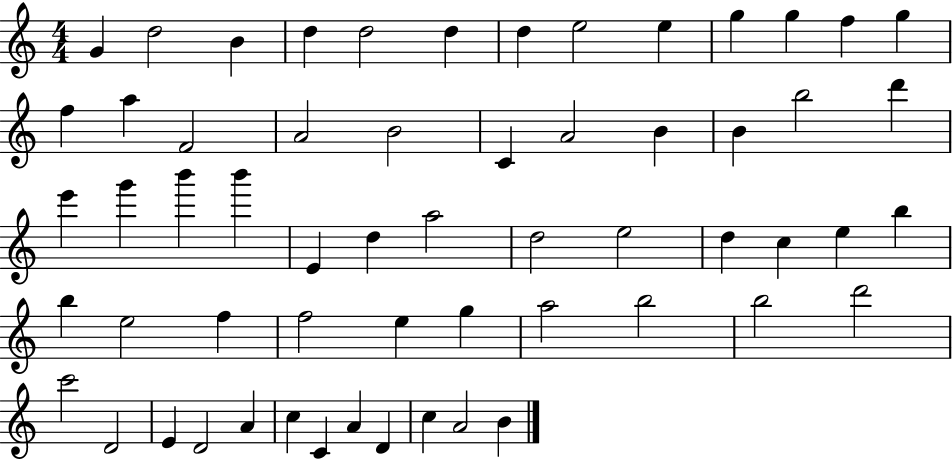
X:1
T:
M:4/4
L:1/8
K:C
G2 d4 B2 | d2 d4 d2 | d2 e4 e2 | g2 g2 f2 g2 |
f2 a2 F4 | A4 B4 | C2 A4 B2 | B2 b4 d'2 |
e'2 g'2 b'2 b'2 | E2 d2 a4 | d4 e4 | d2 c2 e2 b2 |
b2 e4 f2 | f4 e2 g2 | a4 b4 | b4 d'4 |
c'4 D4 | E2 D4 A2 | c2 C2 A2 D2 | c2 A4 B2 |]